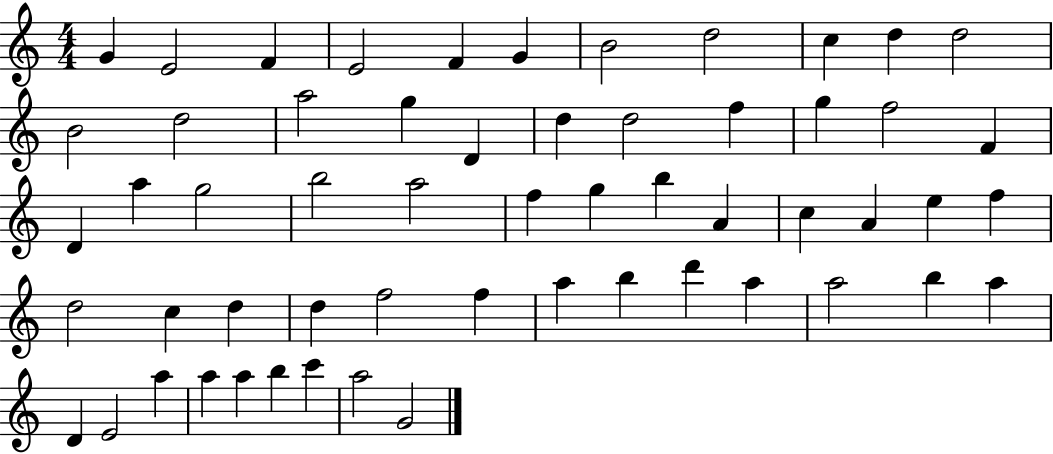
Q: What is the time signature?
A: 4/4